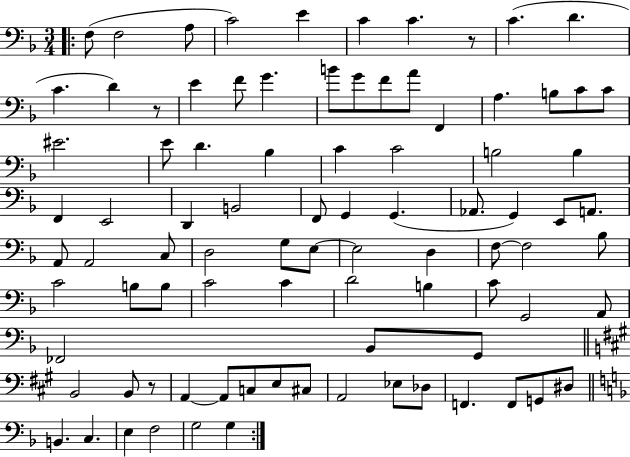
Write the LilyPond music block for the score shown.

{
  \clef bass
  \numericTimeSignature
  \time 3/4
  \key f \major
  \repeat volta 2 { \bar ".|:" f8( f2 a8 | c'2) e'4 | c'4 c'4. r8 | c'4.( d'4. | \break c'4. d'4) r8 | e'4 f'8 g'4. | b'8 g'8 f'8 a'8 f,4 | a4. b8 c'8 c'8 | \break eis'2. | e'8 d'4. bes4 | c'4 c'2 | b2 b4 | \break f,4 e,2 | d,4 b,2 | f,8 g,4 g,4.( | aes,8. g,4) e,8 a,8. | \break a,8 a,2 c8 | d2 g8 e8~ | e2 d4 | f8~ f2 bes8 | \break c'2 b8 b8 | c'2 c'4 | d'2 b4 | c'8 g,2 a,8 | \break fes,2 bes,8 g,8 | \bar "||" \break \key a \major b,2 b,8 r8 | a,4~ a,8 c8 e8 cis8 | a,2 ees8 des8 | f,4. f,8 g,8 dis8 | \break \bar "||" \break \key f \major b,4. c4. | e4 f2 | g2 g4 | }
}